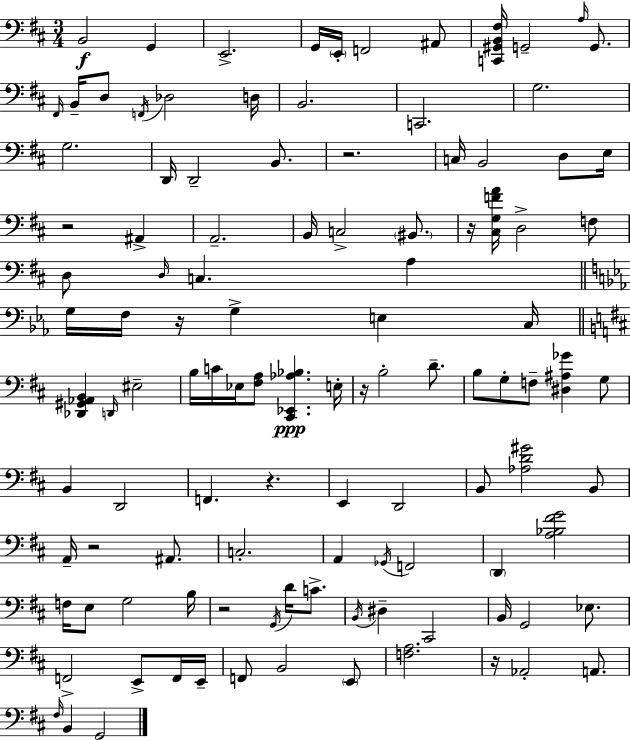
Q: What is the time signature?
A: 3/4